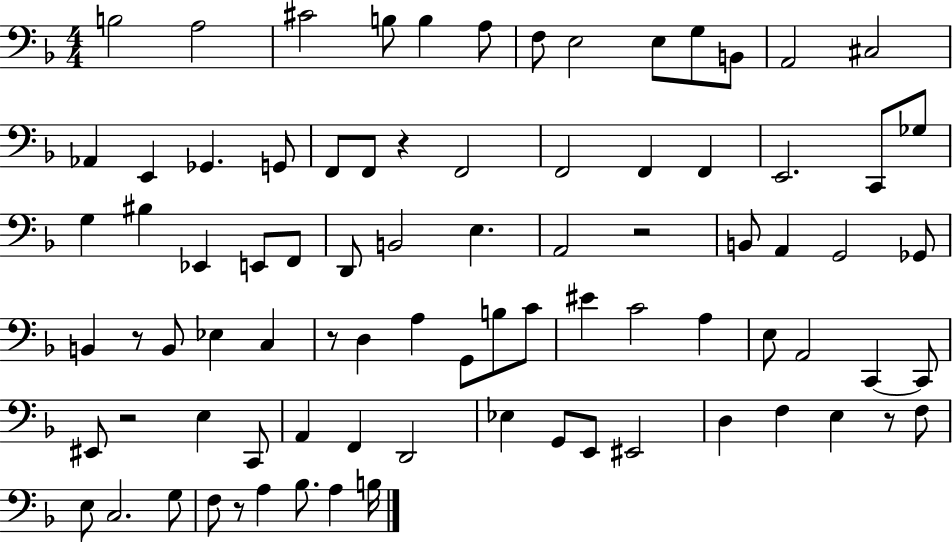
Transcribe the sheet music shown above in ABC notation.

X:1
T:
M:4/4
L:1/8
K:F clef=bass
=B,4 A,4 | ^C4 =B, =B,2 A, | F, E,4 E, G, =B,, | A,,4 ^C,4 |
_A,,2 E,,2 _G,,3 =G,, | F,, F,, z2 F,,4 | F,,4 F,,2 F,,2 | E,,6 C,, _G, |
G,2 ^B,2 _E,,2 =E,, F,, | D,, =B,,4 E,3 | A,,4 z4 | =B,, A,,2 G,,4 _G,, |
=B,,2 z =B,, _E,2 C,2 | z D,2 A,2 G,, =B, C | ^E2 C4 A,2 | E, A,,4 C,,2- C,, |
^E,, z4 =E,2 C,, | A,,2 F,,2 D,,4 | _E,2 G,, =E,, ^E,,4 | D,2 F,2 E,2 z F, |
E, C,6 G, | F, z A,2 B,3/2 A,2 =B,/2 |]